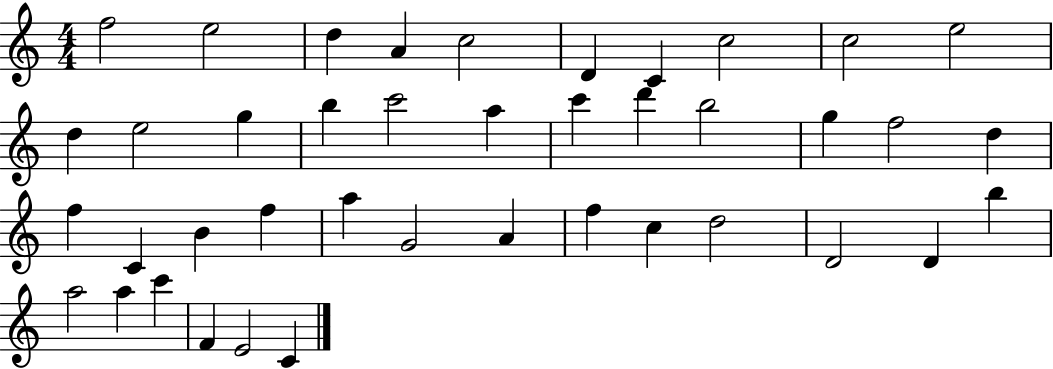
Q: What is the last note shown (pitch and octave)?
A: C4